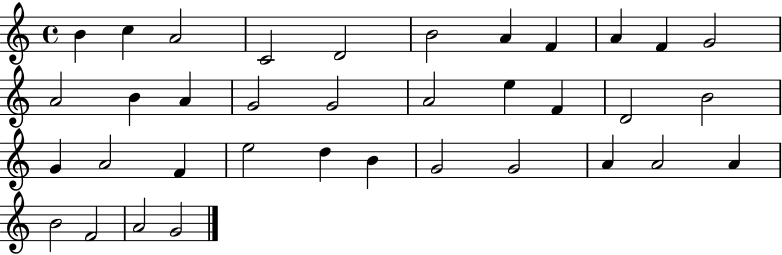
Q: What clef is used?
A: treble